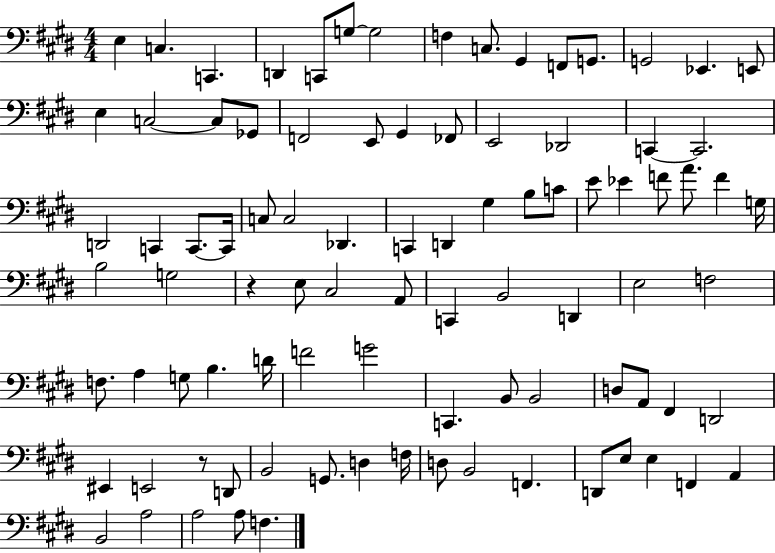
E3/q C3/q. C2/q. D2/q C2/e G3/e G3/h F3/q C3/e. G#2/q F2/e G2/e. G2/h Eb2/q. E2/e E3/q C3/h C3/e Gb2/e F2/h E2/e G#2/q Fb2/e E2/h Db2/h C2/q C2/h. D2/h C2/q C2/e. C2/s C3/e C3/h Db2/q. C2/q D2/q G#3/q B3/e C4/e E4/e Eb4/q F4/e A4/e. F4/q G3/s B3/h G3/h R/q E3/e C#3/h A2/e C2/q B2/h D2/q E3/h F3/h F3/e. A3/q G3/e B3/q. D4/s F4/h G4/h C2/q. B2/e B2/h D3/e A2/e F#2/q D2/h E#2/q E2/h R/e D2/e B2/h G2/e. D3/q F3/s D3/e B2/h F2/q. D2/e E3/e E3/q F2/q A2/q B2/h A3/h A3/h A3/e F3/q.